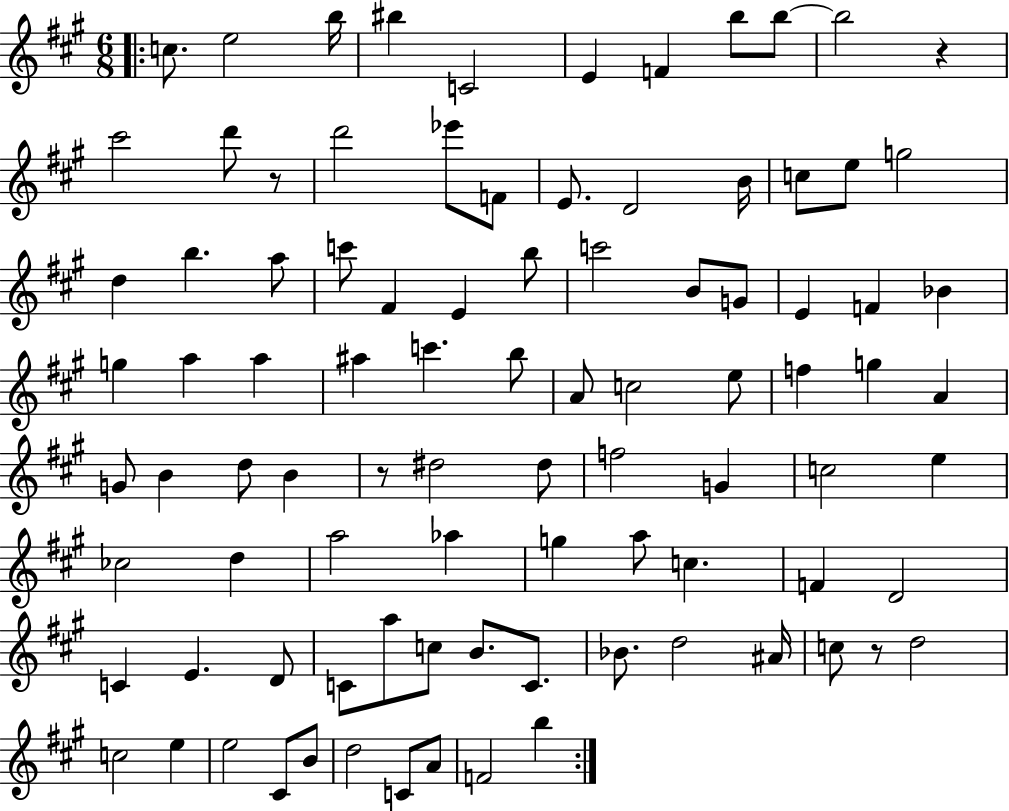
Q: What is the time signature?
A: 6/8